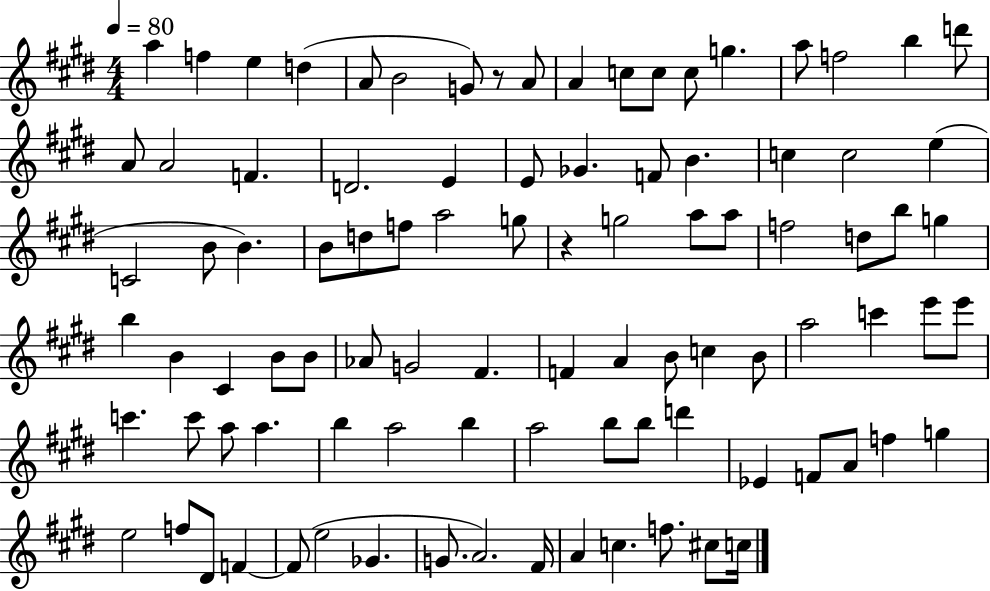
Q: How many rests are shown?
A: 2